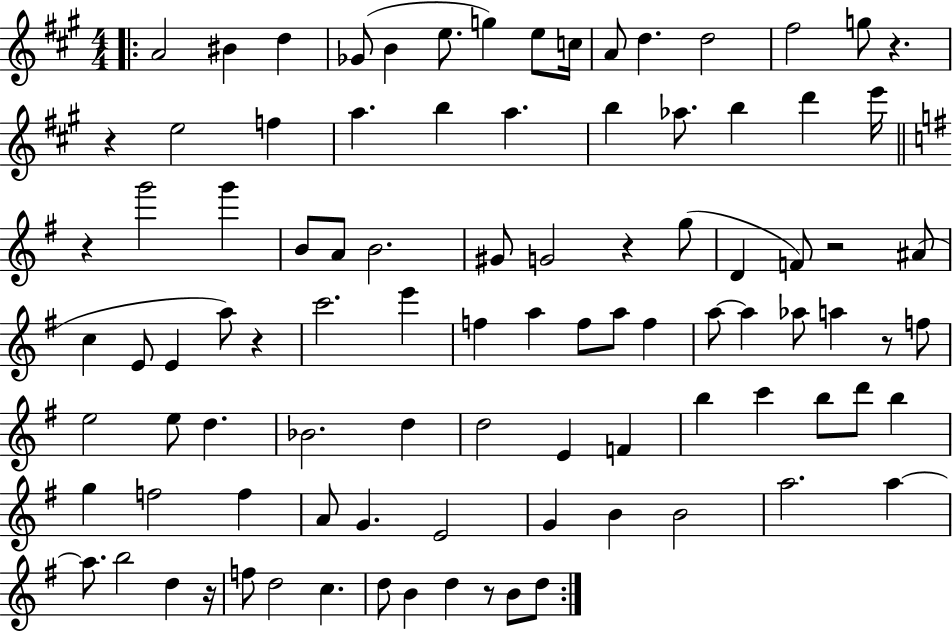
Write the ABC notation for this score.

X:1
T:
M:4/4
L:1/8
K:A
|: A4 ^B2 d2 | (_G B2 e3/2 =g2) e =c/2 | A d3 d4 | f4 =g z3 |
z2 e4 =f2 | a3 b2 a3 | b2 _a3/2 b2 d'2 e'/2 ||
K:G
z2 g'4 g'2 | B A B6 | ^G =G4 z2 (=g | D2 =F) z4 (^A |
c2 E E2 a) z2 | c'6 e'2 | =f2 a2 =f a =f2 | a- a2 _a =a2 z =f |
e4 e d3 | _B6 d2 | d4 E2 =F2 | b2 c'2 b d' b2 |
g2 =f4 =f2 | A G3 E4 | G2 B2 B4 | a6 a2- |
a3/2 b4 d2 z/2 | =f d4 c3 | d B2 d2 z B d :|